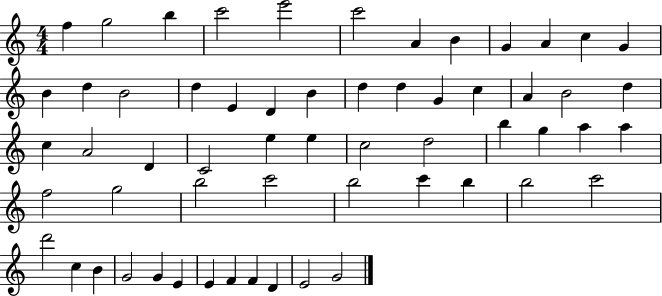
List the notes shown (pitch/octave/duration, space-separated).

F5/q G5/h B5/q C6/h E6/h C6/h A4/q B4/q G4/q A4/q C5/q G4/q B4/q D5/q B4/h D5/q E4/q D4/q B4/q D5/q D5/q G4/q C5/q A4/q B4/h D5/q C5/q A4/h D4/q C4/h E5/q E5/q C5/h D5/h B5/q G5/q A5/q A5/q F5/h G5/h B5/h C6/h B5/h C6/q B5/q B5/h C6/h D6/h C5/q B4/q G4/h G4/q E4/q E4/q F4/q F4/q D4/q E4/h G4/h